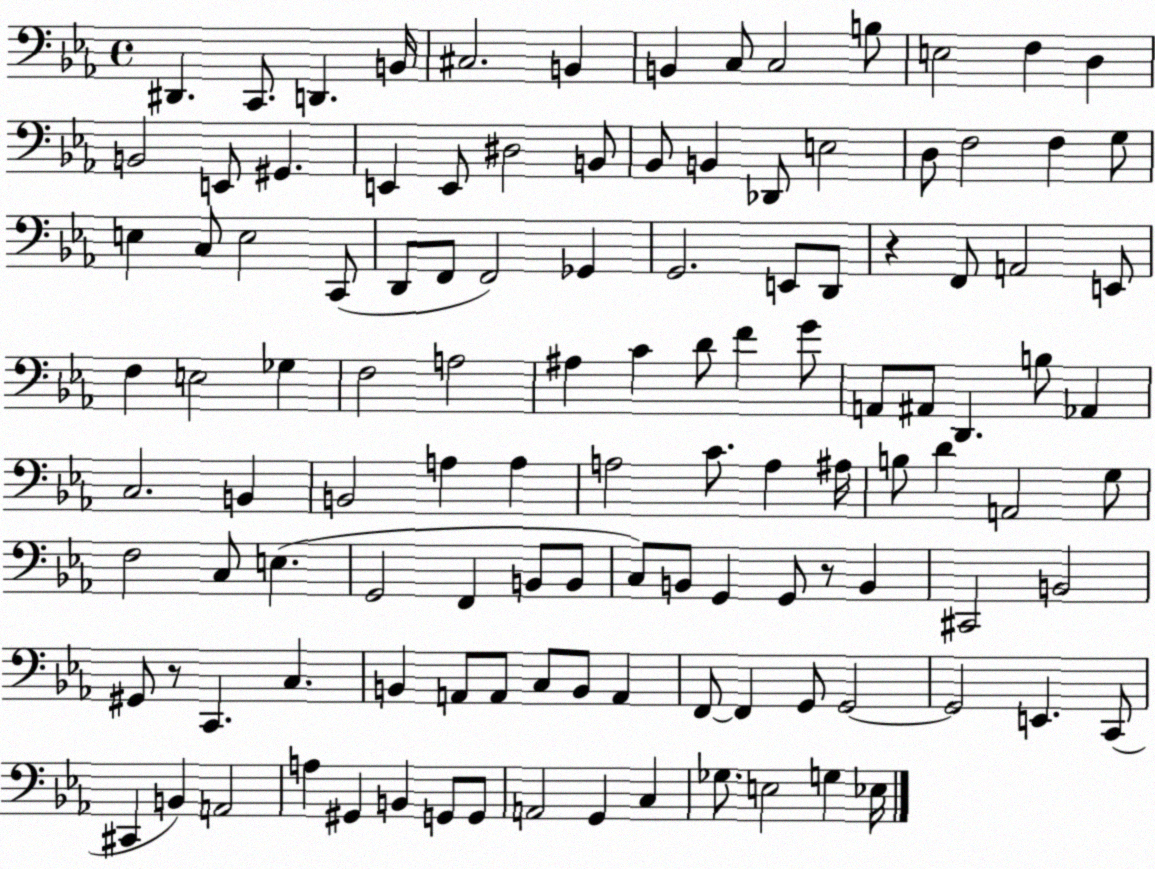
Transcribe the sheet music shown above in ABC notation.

X:1
T:
M:C
L:1/8
K:Eb clef=bass
^D,,3 C,,3/2 =D,,3 =B,,/2 | ^C,6 =B,,2 | =B,,2 C, C,4 =B, | =E,4 F,2 D,2 |
=B,,4 =E,, ^G,,3 | =E,,2 =E,, ^D,4 =B,, | B,, =B,,2 _D,, =E,4 | D, F,4 F,2 G, |
=E,2 C, =E,4 (C,, | D,, F,, F,,4) _G,,2 | G,,6 =E,, D,, | z2 F,, =A,,4 =E,, |
F,2 =E,4 _G,2 | F,4 =A,4 | ^A,2 C2 D F2 G | =A,, ^A,, D,,3 =B, _A,,2 |
C,6 =B,,2 | =B,,4 =A,2 =A,2 | =A,4 C3/2 =A,2 ^A,/2 | =B, D2 =A,,4 G, |
F,4 C, (=E,3 | G,,4 F,,2 =B,, =B,, | C,) =B,, G,,2 G,, z =B,,2 | ^C,,4 =B,,4 |
^G,, z C,,3 C,3 | =B,,2 =A,, =A,, C, =B,, =A,,2 | F,,- F,,2 G,, G,,4- | G,,4 =E,,3 (C,, |
^C,,2 =B,,2) =A,,4 | =A,2 ^G,,2 =B,,2 =G,, =G,, | =A,,4 G,,2 C,2 | _G,3/2 =E,4 =G,2 _E,/2 |]